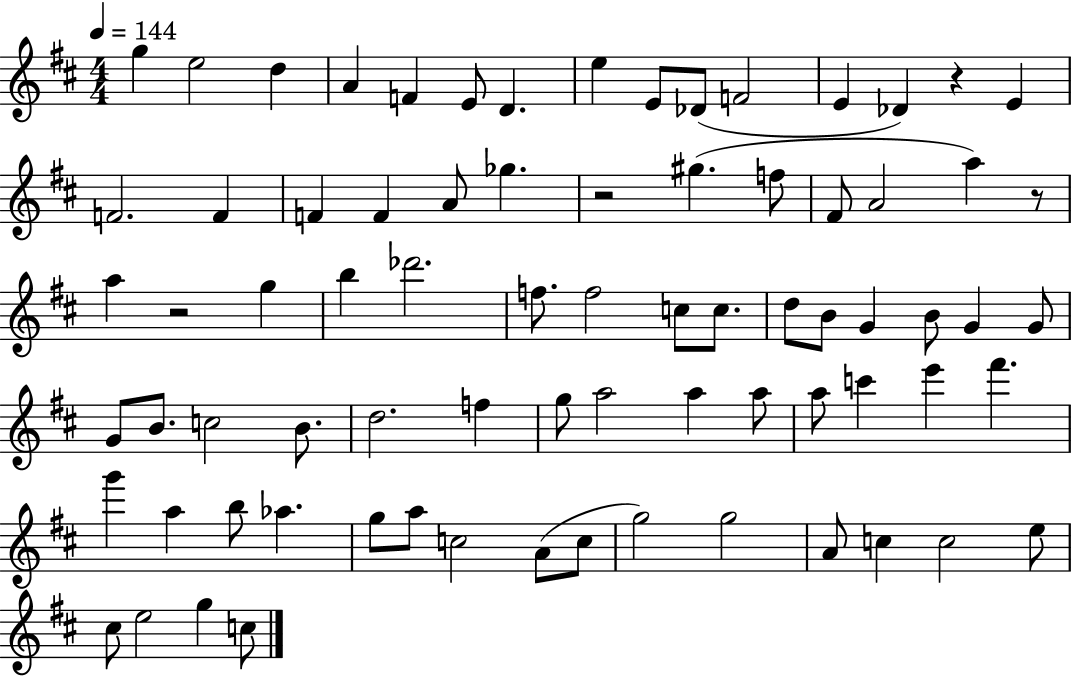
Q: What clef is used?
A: treble